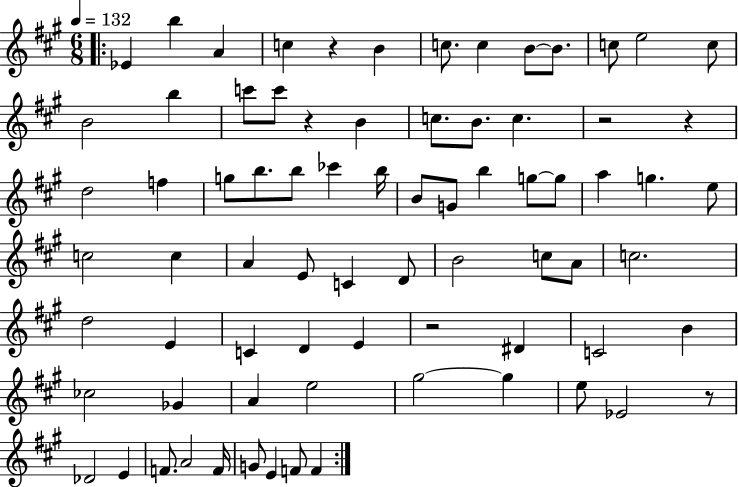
{
  \clef treble
  \numericTimeSignature
  \time 6/8
  \key a \major
  \tempo 4 = 132
  \repeat volta 2 { \bar ".|:" ees'4 b''4 a'4 | c''4 r4 b'4 | c''8. c''4 b'8~ b'8. | c''8 e''2 c''8 | \break b'2 b''4 | c'''8 c'''8 r4 b'4 | c''8. b'8. c''4. | r2 r4 | \break d''2 f''4 | g''8 b''8. b''8 ces'''4 b''16 | b'8 g'8 b''4 g''8~ g''8 | a''4 g''4. e''8 | \break c''2 c''4 | a'4 e'8 c'4 d'8 | b'2 c''8 a'8 | c''2. | \break d''2 e'4 | c'4 d'4 e'4 | r2 dis'4 | c'2 b'4 | \break ces''2 ges'4 | a'4 e''2 | gis''2~ gis''4 | e''8 ees'2 r8 | \break des'2 e'4 | f'8. a'2 f'16 | g'8 e'4 f'8 f'4 | }
}